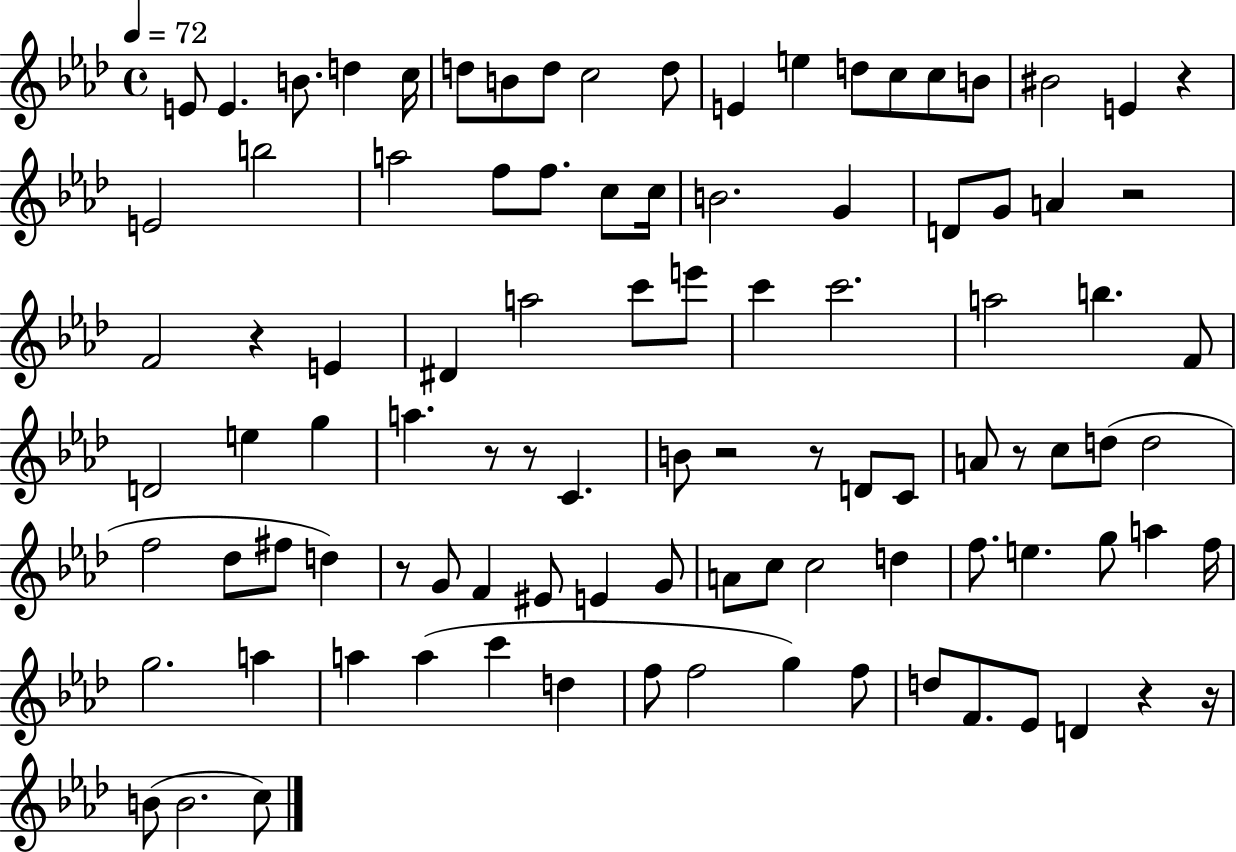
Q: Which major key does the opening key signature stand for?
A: Ab major